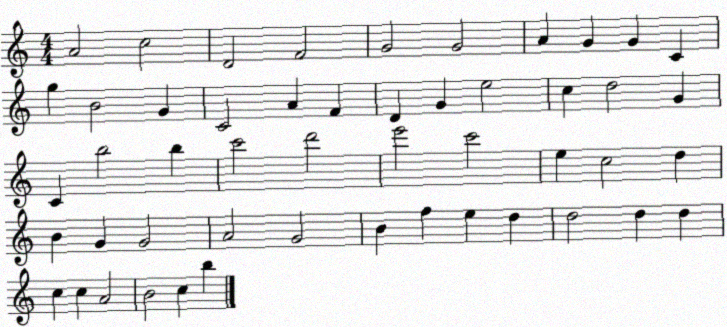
X:1
T:
M:4/4
L:1/8
K:C
A4 c4 | D4 F4 | G4 G4 | A2 G2 G2 C2 |
g2 B4 G2 | C4 A2 F2 | D2 G2 e4 | c2 d4 G2 |
C2 b4 b2 | c'4 d'4 | e'4 c'4 | e2 c4 d2 |
B2 G2 G4 | A4 G4 | B2 f2 e2 d2 | d4 d2 d2 |
c2 c2 A4 | B4 c2 b2 |]